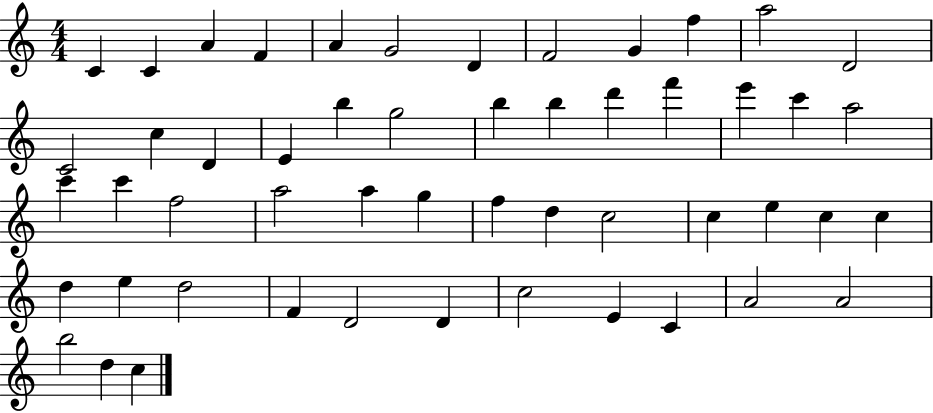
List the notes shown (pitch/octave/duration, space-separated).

C4/q C4/q A4/q F4/q A4/q G4/h D4/q F4/h G4/q F5/q A5/h D4/h C4/h C5/q D4/q E4/q B5/q G5/h B5/q B5/q D6/q F6/q E6/q C6/q A5/h C6/q C6/q F5/h A5/h A5/q G5/q F5/q D5/q C5/h C5/q E5/q C5/q C5/q D5/q E5/q D5/h F4/q D4/h D4/q C5/h E4/q C4/q A4/h A4/h B5/h D5/q C5/q